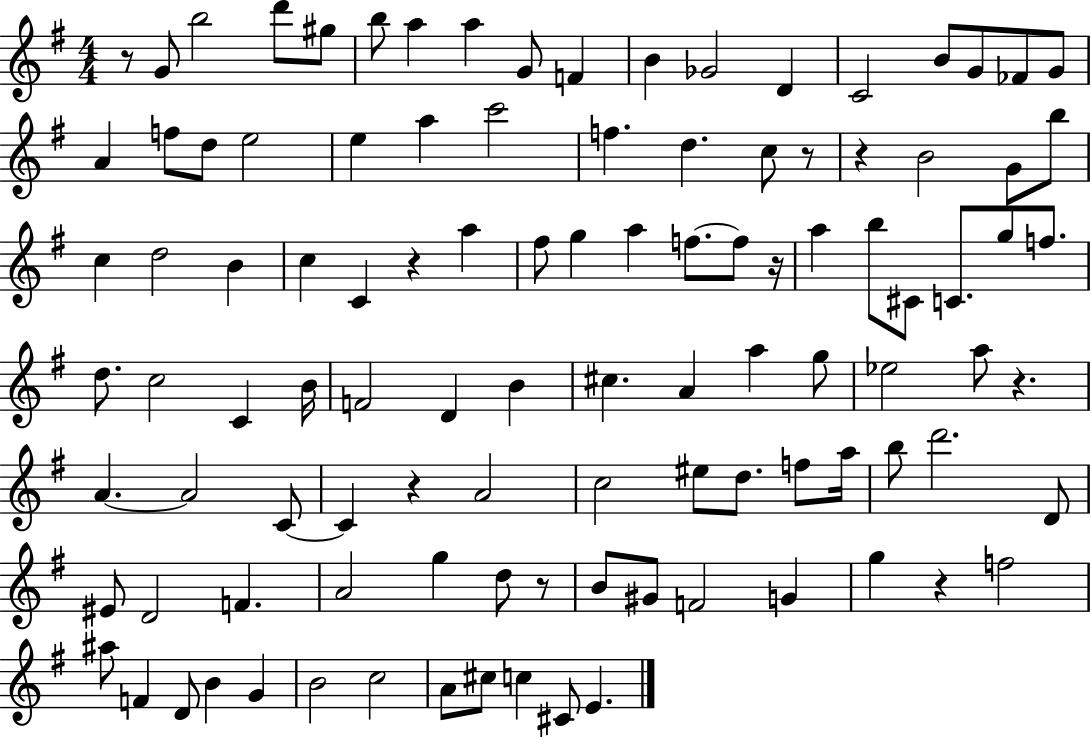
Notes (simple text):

R/e G4/e B5/h D6/e G#5/e B5/e A5/q A5/q G4/e F4/q B4/q Gb4/h D4/q C4/h B4/e G4/e Fb4/e G4/e A4/q F5/e D5/e E5/h E5/q A5/q C6/h F5/q. D5/q. C5/e R/e R/q B4/h G4/e B5/e C5/q D5/h B4/q C5/q C4/q R/q A5/q F#5/e G5/q A5/q F5/e. F5/e R/s A5/q B5/e C#4/e C4/e. G5/e F5/e. D5/e. C5/h C4/q B4/s F4/h D4/q B4/q C#5/q. A4/q A5/q G5/e Eb5/h A5/e R/q. A4/q. A4/h C4/e C4/q R/q A4/h C5/h E#5/e D5/e. F5/e A5/s B5/e D6/h. D4/e E#4/e D4/h F4/q. A4/h G5/q D5/e R/e B4/e G#4/e F4/h G4/q G5/q R/q F5/h A#5/e F4/q D4/e B4/q G4/q B4/h C5/h A4/e C#5/e C5/q C#4/e E4/q.